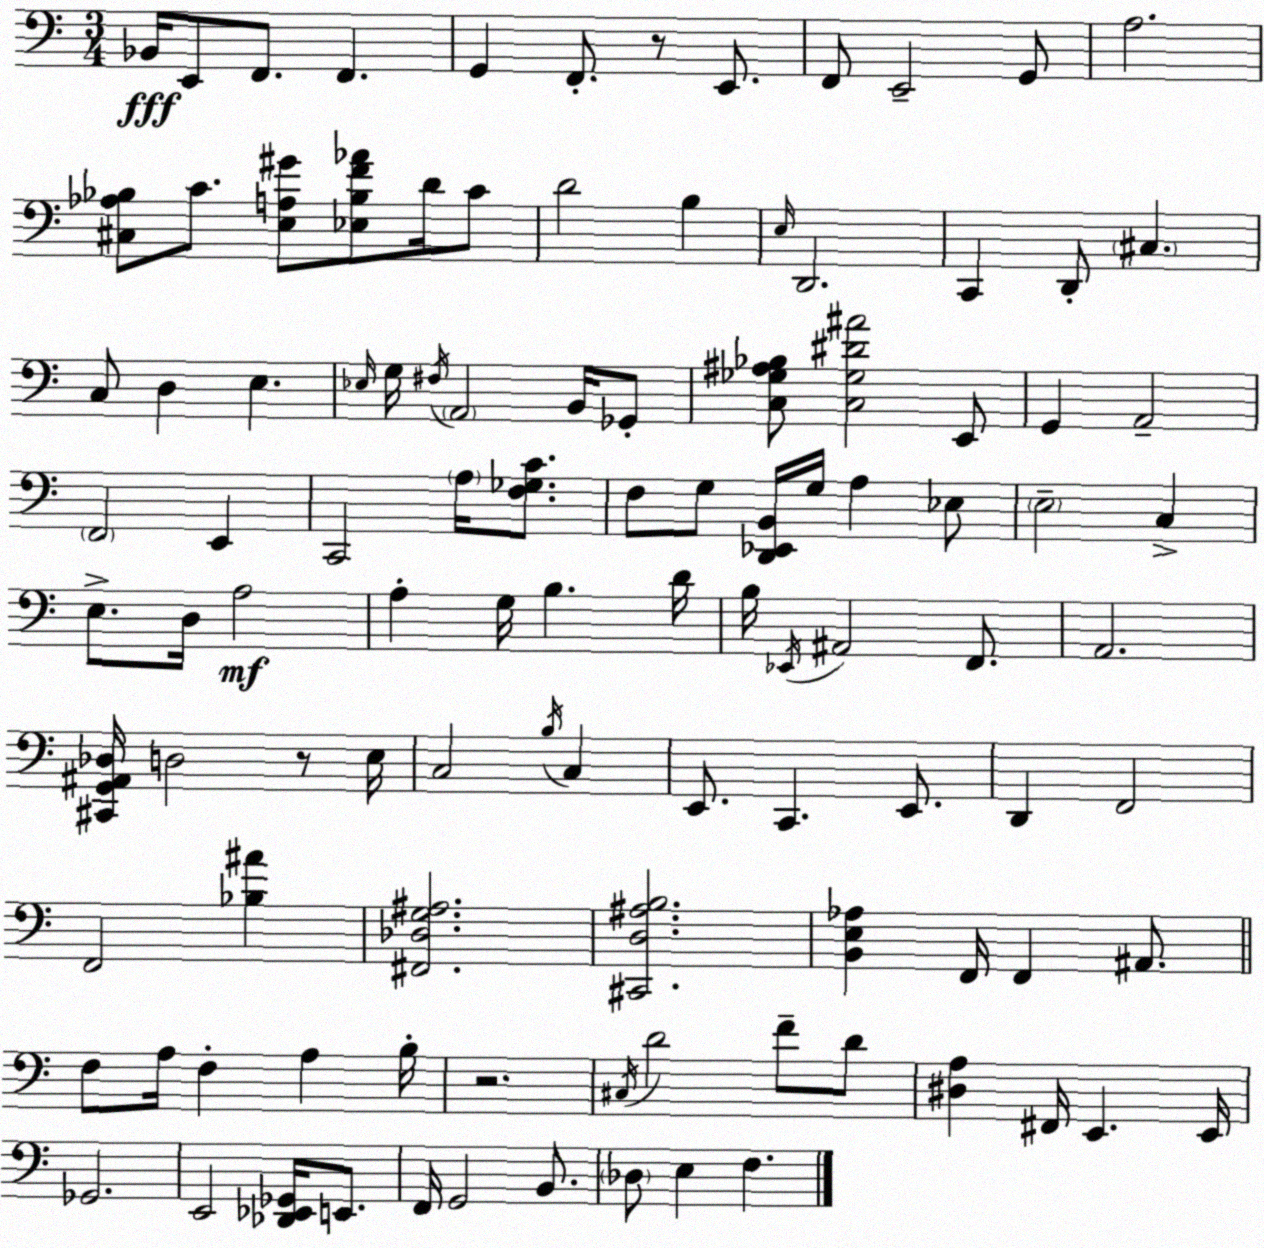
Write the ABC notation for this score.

X:1
T:
M:3/4
L:1/8
K:C clef=bass
!fff!_B,,/2 E,, F,,3/2 F,,3 | G,,2 .F,,3/2 z E,,3/2 | F,, !tenuto!E,,4 G,, | A,6 |
[^C,_A,_B,] =C3/2 [E,=A,^G] [_E,_B,F_A] D/2 =C | D4 B,2 | {E,/2} D,,6 | C,,2 .D,, ^C,3 |
C, D,2 E,3 | {_E,/2} G,/2 {/^F,/2} A,,4 B,,/2 ._G,, | [C,_G,^A,_B,] [C,_G,^D^A]4 E,, | G,,2 !tenuto!A,,4 |
F,,4 E,,2 | C,,4 A,/2 [F,_G,C]3/2 | F, G, [D,,_E,,B,,]/2 G,/2 A,2 _E, | !tenuto!E,4 !accent!C,2 |
!accent!E,3/2 D,/2 !mf!A,4 | .A,2 G,/2 B,3 D/2 | B,/2 {/_E,,/2} ^A,,4 F,,3/2 | A,,6 |
[^C,,G,,^A,,_D,]/2 =D,4 z E,/2 | C,4 {/B,/2} C,2 | E,,3/2 C,,3 E,,3/2 | D,,2 F,,4 |
F,,4 [_B,^A]2 | [^F,,_D,G,^A,]6 | [^C,,D,^A,B,]6 | [B,,E,_A,]2 F,,/2 F,,2 ^A,,3/2 ||
K:Am clef=bass
F, A,/2 .F,2 A,2 .B,/2 | z6 | {/^C,/2} D4 !tenuto!F D | [^D,A,]2 ^F,,/2 E,,3 E,,/2 |
_G,,6 | E,,4 [_D,,_E,,_G,,]/2 =E,,3/2 | F,,/2 G,,4 B,,3/2 | _D, E,2 F,3 |]